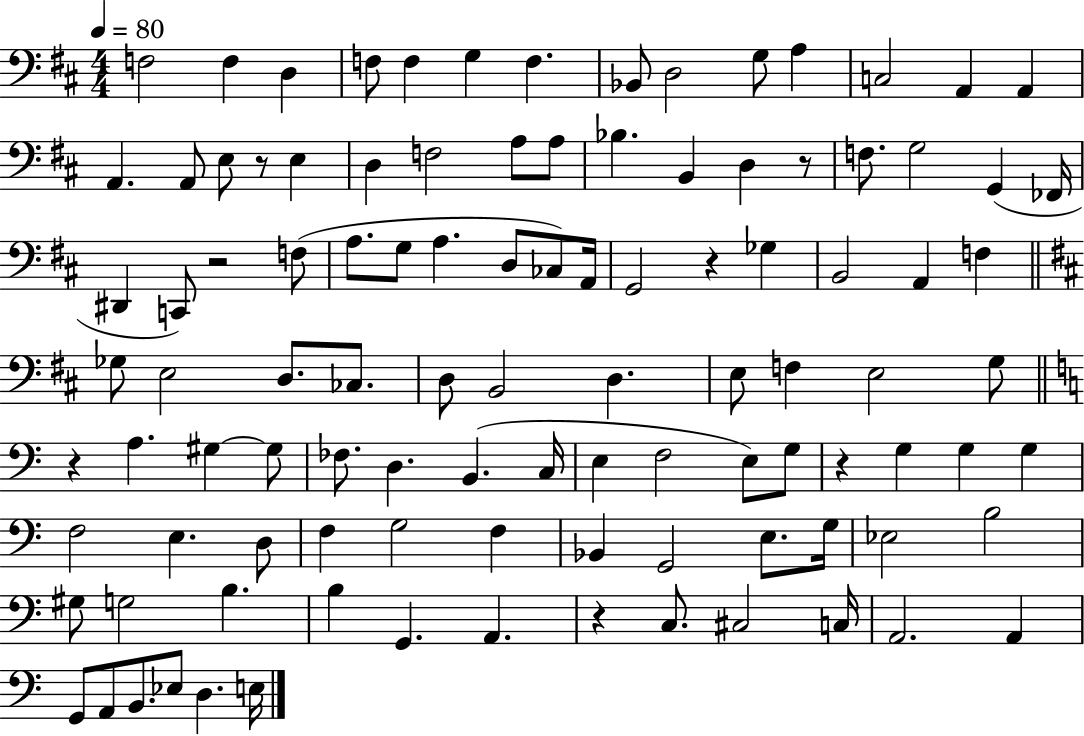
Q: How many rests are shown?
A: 7